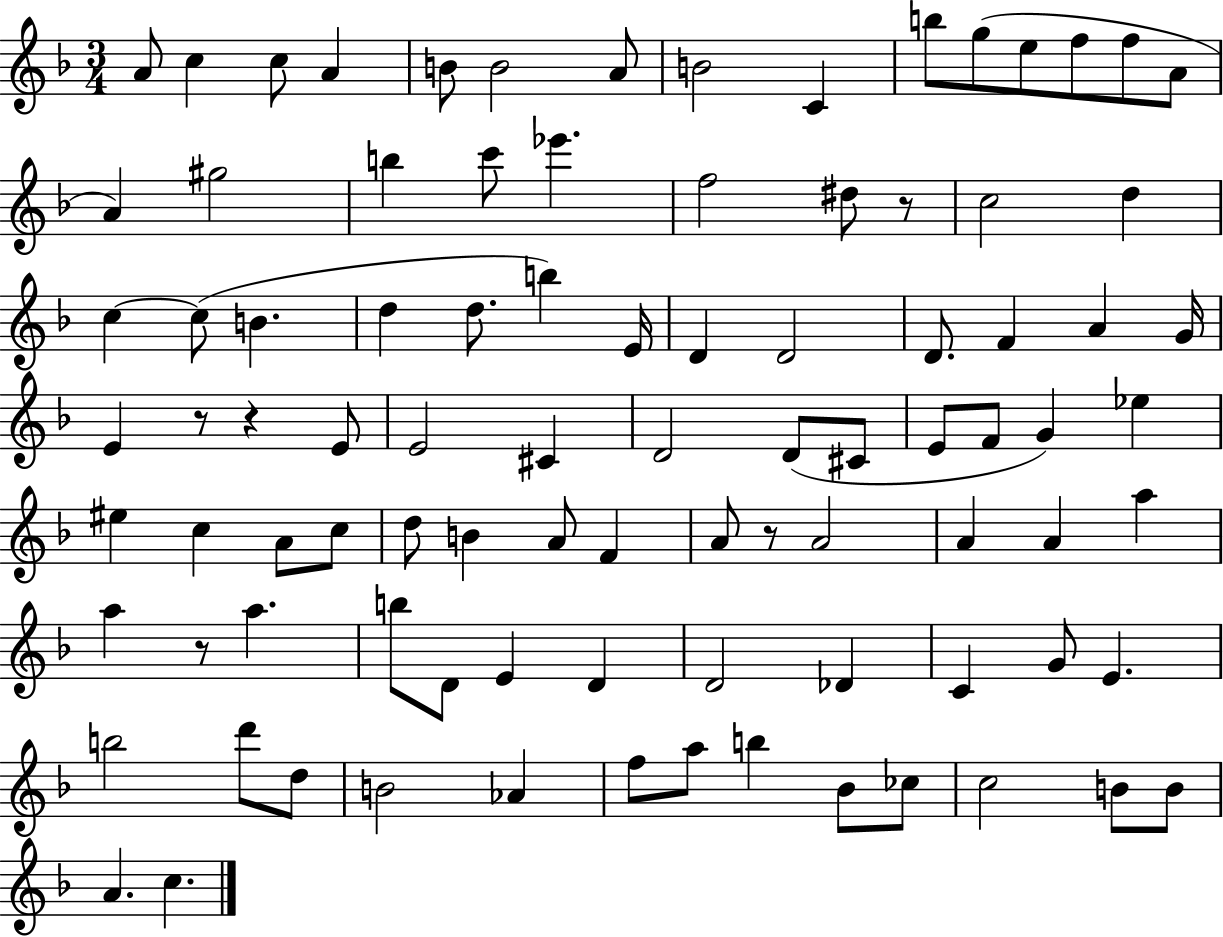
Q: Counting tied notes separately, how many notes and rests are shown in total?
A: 92